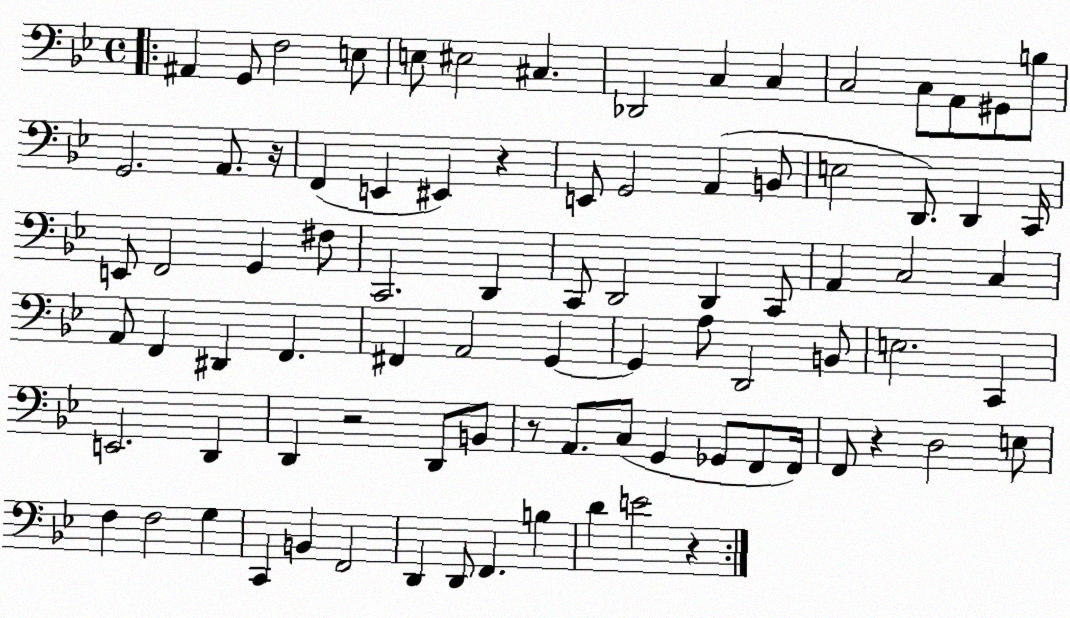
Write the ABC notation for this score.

X:1
T:
M:C
L:1/8
K:Bb clef=bass
|: ^A,,2 G,, F,4 =E, | =E, ^E,4 ^C,3 | _D,,4 C,2 C,2 | C,4 C, A,, ^G,, =B, |
G,,6 A,,3/2 z/2 | (F,,2 =E,,2 ^E,,2) z2 | =E,, G,,4 (A,,2 =B,, | =E,4 D,,3/2) D,,2 C,,/2 |
=E,, F,,4 G,,2 ^F, | C,,6 D,,2 | C,, D,,4 D,,2 C,, | A,,2 C,4 C,2 |
A,, F,,2 ^D,,2 F,,3 | ^F,,2 A,,4 G,,2- | G,,2 A, D,,4 =B,, | =E,6 C,,2 |
=E,,6 D,,2 | D,,2 z4 D,, =B,, | z A,,3/2 (C, G,,2 _G,, F,, F,,/2) | F,, z2 D,4 =E, |
F,2 F,4 G,2 | C,,2 =B,,2 F,,4 | D,,2 D,, F,,3 =B,2 | D2 =E4 z2 :|